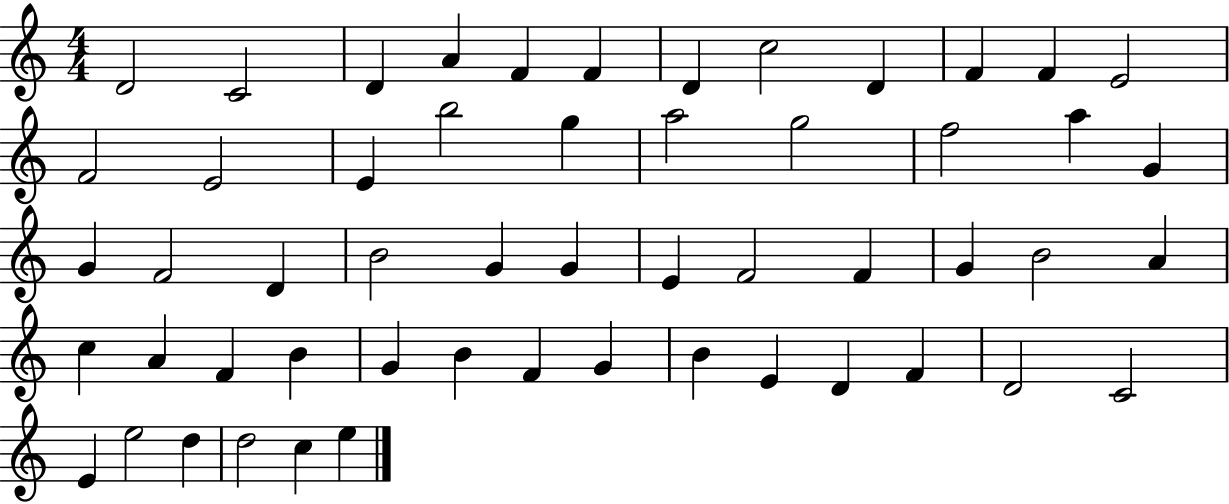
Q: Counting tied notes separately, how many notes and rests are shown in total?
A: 54